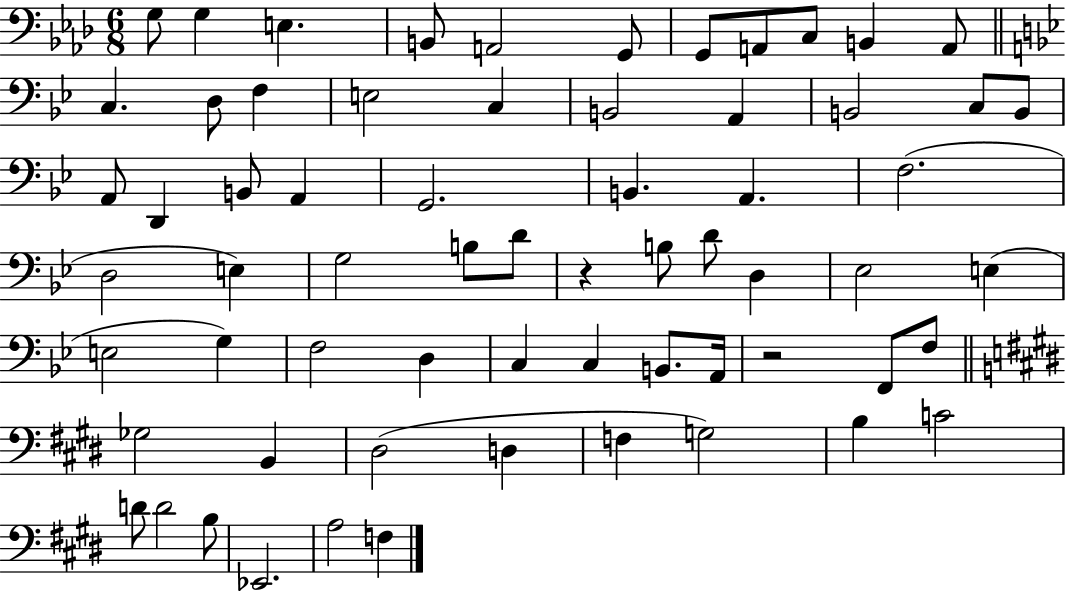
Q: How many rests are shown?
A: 2